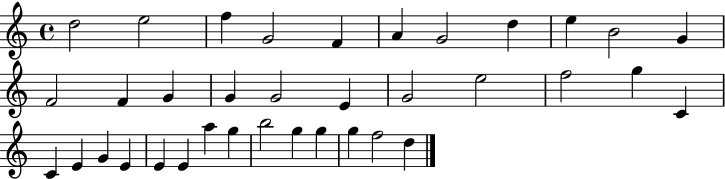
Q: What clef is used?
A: treble